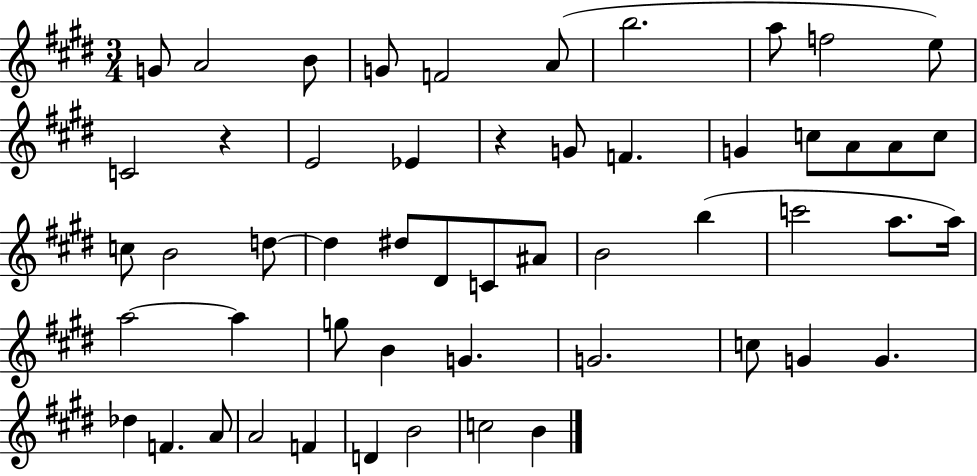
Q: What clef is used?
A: treble